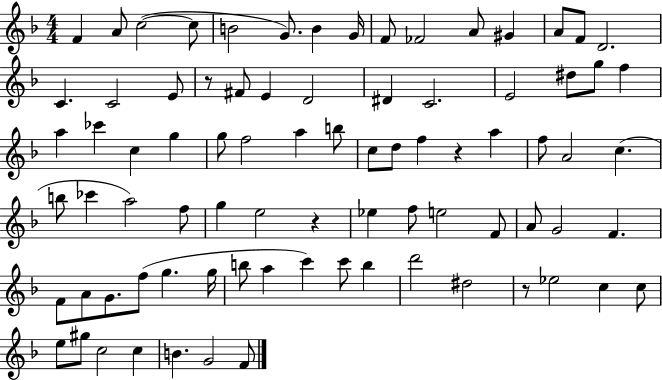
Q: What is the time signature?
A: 4/4